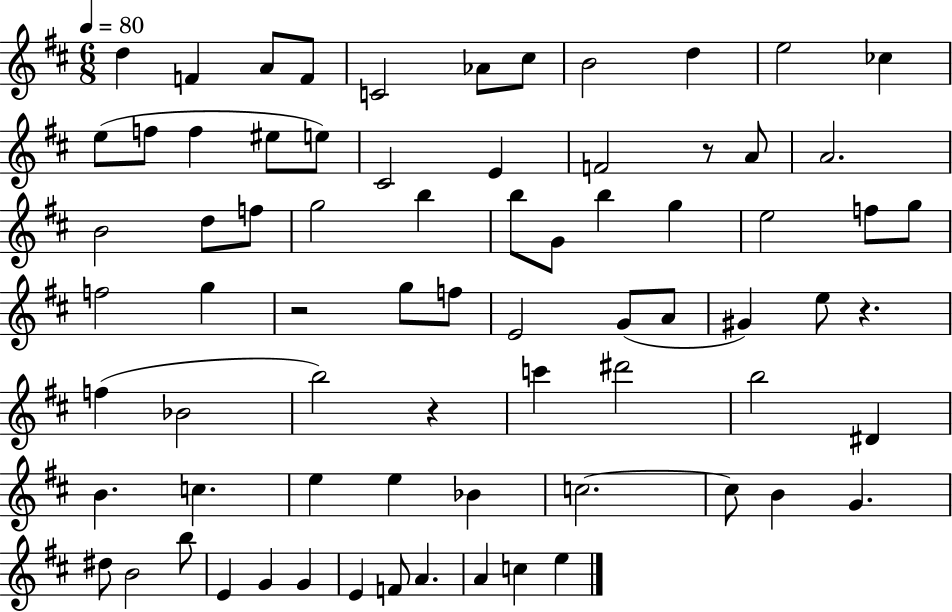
D5/q F4/q A4/e F4/e C4/h Ab4/e C#5/e B4/h D5/q E5/h Cb5/q E5/e F5/e F5/q E#5/e E5/e C#4/h E4/q F4/h R/e A4/e A4/h. B4/h D5/e F5/e G5/h B5/q B5/e G4/e B5/q G5/q E5/h F5/e G5/e F5/h G5/q R/h G5/e F5/e E4/h G4/e A4/e G#4/q E5/e R/q. F5/q Bb4/h B5/h R/q C6/q D#6/h B5/h D#4/q B4/q. C5/q. E5/q E5/q Bb4/q C5/h. C5/e B4/q G4/q. D#5/e B4/h B5/e E4/q G4/q G4/q E4/q F4/e A4/q. A4/q C5/q E5/q